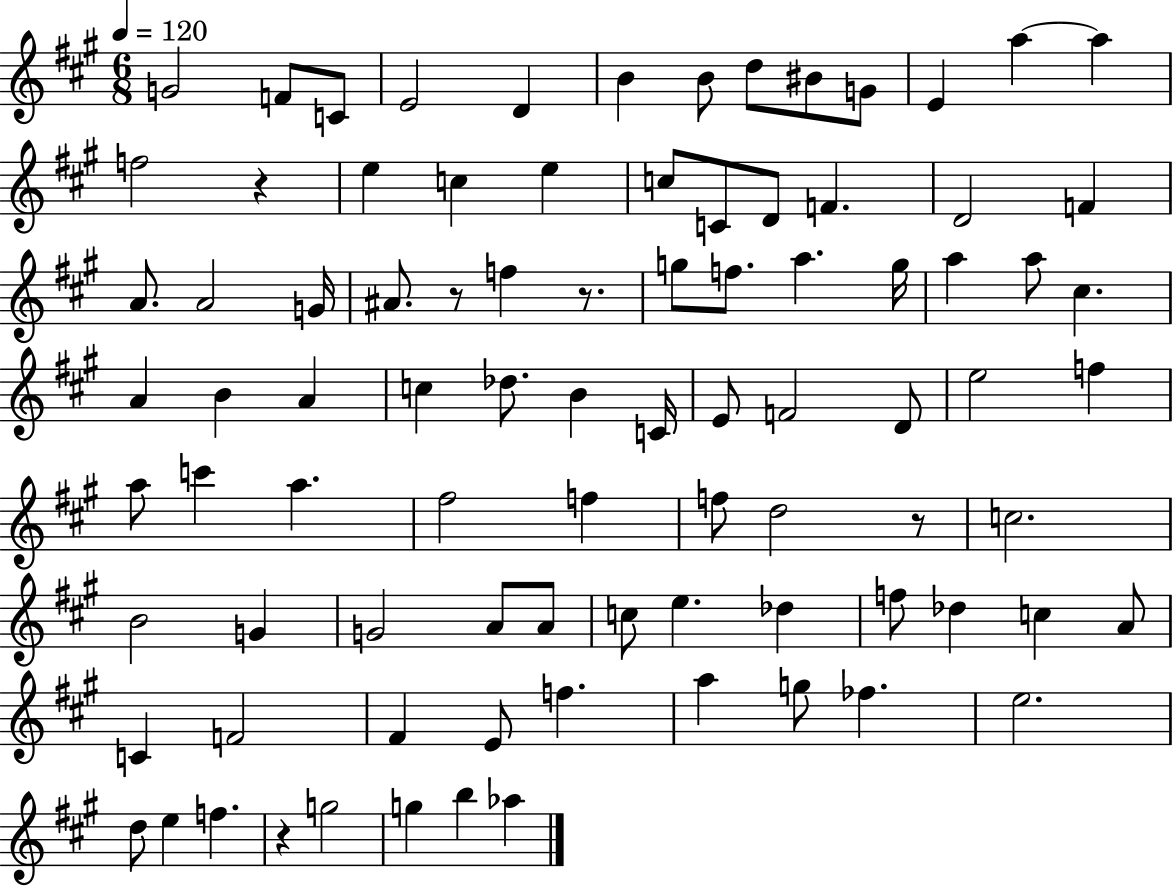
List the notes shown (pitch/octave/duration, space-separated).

G4/h F4/e C4/e E4/h D4/q B4/q B4/e D5/e B#4/e G4/e E4/q A5/q A5/q F5/h R/q E5/q C5/q E5/q C5/e C4/e D4/e F4/q. D4/h F4/q A4/e. A4/h G4/s A#4/e. R/e F5/q R/e. G5/e F5/e. A5/q. G5/s A5/q A5/e C#5/q. A4/q B4/q A4/q C5/q Db5/e. B4/q C4/s E4/e F4/h D4/e E5/h F5/q A5/e C6/q A5/q. F#5/h F5/q F5/e D5/h R/e C5/h. B4/h G4/q G4/h A4/e A4/e C5/e E5/q. Db5/q F5/e Db5/q C5/q A4/e C4/q F4/h F#4/q E4/e F5/q. A5/q G5/e Fb5/q. E5/h. D5/e E5/q F5/q. R/q G5/h G5/q B5/q Ab5/q